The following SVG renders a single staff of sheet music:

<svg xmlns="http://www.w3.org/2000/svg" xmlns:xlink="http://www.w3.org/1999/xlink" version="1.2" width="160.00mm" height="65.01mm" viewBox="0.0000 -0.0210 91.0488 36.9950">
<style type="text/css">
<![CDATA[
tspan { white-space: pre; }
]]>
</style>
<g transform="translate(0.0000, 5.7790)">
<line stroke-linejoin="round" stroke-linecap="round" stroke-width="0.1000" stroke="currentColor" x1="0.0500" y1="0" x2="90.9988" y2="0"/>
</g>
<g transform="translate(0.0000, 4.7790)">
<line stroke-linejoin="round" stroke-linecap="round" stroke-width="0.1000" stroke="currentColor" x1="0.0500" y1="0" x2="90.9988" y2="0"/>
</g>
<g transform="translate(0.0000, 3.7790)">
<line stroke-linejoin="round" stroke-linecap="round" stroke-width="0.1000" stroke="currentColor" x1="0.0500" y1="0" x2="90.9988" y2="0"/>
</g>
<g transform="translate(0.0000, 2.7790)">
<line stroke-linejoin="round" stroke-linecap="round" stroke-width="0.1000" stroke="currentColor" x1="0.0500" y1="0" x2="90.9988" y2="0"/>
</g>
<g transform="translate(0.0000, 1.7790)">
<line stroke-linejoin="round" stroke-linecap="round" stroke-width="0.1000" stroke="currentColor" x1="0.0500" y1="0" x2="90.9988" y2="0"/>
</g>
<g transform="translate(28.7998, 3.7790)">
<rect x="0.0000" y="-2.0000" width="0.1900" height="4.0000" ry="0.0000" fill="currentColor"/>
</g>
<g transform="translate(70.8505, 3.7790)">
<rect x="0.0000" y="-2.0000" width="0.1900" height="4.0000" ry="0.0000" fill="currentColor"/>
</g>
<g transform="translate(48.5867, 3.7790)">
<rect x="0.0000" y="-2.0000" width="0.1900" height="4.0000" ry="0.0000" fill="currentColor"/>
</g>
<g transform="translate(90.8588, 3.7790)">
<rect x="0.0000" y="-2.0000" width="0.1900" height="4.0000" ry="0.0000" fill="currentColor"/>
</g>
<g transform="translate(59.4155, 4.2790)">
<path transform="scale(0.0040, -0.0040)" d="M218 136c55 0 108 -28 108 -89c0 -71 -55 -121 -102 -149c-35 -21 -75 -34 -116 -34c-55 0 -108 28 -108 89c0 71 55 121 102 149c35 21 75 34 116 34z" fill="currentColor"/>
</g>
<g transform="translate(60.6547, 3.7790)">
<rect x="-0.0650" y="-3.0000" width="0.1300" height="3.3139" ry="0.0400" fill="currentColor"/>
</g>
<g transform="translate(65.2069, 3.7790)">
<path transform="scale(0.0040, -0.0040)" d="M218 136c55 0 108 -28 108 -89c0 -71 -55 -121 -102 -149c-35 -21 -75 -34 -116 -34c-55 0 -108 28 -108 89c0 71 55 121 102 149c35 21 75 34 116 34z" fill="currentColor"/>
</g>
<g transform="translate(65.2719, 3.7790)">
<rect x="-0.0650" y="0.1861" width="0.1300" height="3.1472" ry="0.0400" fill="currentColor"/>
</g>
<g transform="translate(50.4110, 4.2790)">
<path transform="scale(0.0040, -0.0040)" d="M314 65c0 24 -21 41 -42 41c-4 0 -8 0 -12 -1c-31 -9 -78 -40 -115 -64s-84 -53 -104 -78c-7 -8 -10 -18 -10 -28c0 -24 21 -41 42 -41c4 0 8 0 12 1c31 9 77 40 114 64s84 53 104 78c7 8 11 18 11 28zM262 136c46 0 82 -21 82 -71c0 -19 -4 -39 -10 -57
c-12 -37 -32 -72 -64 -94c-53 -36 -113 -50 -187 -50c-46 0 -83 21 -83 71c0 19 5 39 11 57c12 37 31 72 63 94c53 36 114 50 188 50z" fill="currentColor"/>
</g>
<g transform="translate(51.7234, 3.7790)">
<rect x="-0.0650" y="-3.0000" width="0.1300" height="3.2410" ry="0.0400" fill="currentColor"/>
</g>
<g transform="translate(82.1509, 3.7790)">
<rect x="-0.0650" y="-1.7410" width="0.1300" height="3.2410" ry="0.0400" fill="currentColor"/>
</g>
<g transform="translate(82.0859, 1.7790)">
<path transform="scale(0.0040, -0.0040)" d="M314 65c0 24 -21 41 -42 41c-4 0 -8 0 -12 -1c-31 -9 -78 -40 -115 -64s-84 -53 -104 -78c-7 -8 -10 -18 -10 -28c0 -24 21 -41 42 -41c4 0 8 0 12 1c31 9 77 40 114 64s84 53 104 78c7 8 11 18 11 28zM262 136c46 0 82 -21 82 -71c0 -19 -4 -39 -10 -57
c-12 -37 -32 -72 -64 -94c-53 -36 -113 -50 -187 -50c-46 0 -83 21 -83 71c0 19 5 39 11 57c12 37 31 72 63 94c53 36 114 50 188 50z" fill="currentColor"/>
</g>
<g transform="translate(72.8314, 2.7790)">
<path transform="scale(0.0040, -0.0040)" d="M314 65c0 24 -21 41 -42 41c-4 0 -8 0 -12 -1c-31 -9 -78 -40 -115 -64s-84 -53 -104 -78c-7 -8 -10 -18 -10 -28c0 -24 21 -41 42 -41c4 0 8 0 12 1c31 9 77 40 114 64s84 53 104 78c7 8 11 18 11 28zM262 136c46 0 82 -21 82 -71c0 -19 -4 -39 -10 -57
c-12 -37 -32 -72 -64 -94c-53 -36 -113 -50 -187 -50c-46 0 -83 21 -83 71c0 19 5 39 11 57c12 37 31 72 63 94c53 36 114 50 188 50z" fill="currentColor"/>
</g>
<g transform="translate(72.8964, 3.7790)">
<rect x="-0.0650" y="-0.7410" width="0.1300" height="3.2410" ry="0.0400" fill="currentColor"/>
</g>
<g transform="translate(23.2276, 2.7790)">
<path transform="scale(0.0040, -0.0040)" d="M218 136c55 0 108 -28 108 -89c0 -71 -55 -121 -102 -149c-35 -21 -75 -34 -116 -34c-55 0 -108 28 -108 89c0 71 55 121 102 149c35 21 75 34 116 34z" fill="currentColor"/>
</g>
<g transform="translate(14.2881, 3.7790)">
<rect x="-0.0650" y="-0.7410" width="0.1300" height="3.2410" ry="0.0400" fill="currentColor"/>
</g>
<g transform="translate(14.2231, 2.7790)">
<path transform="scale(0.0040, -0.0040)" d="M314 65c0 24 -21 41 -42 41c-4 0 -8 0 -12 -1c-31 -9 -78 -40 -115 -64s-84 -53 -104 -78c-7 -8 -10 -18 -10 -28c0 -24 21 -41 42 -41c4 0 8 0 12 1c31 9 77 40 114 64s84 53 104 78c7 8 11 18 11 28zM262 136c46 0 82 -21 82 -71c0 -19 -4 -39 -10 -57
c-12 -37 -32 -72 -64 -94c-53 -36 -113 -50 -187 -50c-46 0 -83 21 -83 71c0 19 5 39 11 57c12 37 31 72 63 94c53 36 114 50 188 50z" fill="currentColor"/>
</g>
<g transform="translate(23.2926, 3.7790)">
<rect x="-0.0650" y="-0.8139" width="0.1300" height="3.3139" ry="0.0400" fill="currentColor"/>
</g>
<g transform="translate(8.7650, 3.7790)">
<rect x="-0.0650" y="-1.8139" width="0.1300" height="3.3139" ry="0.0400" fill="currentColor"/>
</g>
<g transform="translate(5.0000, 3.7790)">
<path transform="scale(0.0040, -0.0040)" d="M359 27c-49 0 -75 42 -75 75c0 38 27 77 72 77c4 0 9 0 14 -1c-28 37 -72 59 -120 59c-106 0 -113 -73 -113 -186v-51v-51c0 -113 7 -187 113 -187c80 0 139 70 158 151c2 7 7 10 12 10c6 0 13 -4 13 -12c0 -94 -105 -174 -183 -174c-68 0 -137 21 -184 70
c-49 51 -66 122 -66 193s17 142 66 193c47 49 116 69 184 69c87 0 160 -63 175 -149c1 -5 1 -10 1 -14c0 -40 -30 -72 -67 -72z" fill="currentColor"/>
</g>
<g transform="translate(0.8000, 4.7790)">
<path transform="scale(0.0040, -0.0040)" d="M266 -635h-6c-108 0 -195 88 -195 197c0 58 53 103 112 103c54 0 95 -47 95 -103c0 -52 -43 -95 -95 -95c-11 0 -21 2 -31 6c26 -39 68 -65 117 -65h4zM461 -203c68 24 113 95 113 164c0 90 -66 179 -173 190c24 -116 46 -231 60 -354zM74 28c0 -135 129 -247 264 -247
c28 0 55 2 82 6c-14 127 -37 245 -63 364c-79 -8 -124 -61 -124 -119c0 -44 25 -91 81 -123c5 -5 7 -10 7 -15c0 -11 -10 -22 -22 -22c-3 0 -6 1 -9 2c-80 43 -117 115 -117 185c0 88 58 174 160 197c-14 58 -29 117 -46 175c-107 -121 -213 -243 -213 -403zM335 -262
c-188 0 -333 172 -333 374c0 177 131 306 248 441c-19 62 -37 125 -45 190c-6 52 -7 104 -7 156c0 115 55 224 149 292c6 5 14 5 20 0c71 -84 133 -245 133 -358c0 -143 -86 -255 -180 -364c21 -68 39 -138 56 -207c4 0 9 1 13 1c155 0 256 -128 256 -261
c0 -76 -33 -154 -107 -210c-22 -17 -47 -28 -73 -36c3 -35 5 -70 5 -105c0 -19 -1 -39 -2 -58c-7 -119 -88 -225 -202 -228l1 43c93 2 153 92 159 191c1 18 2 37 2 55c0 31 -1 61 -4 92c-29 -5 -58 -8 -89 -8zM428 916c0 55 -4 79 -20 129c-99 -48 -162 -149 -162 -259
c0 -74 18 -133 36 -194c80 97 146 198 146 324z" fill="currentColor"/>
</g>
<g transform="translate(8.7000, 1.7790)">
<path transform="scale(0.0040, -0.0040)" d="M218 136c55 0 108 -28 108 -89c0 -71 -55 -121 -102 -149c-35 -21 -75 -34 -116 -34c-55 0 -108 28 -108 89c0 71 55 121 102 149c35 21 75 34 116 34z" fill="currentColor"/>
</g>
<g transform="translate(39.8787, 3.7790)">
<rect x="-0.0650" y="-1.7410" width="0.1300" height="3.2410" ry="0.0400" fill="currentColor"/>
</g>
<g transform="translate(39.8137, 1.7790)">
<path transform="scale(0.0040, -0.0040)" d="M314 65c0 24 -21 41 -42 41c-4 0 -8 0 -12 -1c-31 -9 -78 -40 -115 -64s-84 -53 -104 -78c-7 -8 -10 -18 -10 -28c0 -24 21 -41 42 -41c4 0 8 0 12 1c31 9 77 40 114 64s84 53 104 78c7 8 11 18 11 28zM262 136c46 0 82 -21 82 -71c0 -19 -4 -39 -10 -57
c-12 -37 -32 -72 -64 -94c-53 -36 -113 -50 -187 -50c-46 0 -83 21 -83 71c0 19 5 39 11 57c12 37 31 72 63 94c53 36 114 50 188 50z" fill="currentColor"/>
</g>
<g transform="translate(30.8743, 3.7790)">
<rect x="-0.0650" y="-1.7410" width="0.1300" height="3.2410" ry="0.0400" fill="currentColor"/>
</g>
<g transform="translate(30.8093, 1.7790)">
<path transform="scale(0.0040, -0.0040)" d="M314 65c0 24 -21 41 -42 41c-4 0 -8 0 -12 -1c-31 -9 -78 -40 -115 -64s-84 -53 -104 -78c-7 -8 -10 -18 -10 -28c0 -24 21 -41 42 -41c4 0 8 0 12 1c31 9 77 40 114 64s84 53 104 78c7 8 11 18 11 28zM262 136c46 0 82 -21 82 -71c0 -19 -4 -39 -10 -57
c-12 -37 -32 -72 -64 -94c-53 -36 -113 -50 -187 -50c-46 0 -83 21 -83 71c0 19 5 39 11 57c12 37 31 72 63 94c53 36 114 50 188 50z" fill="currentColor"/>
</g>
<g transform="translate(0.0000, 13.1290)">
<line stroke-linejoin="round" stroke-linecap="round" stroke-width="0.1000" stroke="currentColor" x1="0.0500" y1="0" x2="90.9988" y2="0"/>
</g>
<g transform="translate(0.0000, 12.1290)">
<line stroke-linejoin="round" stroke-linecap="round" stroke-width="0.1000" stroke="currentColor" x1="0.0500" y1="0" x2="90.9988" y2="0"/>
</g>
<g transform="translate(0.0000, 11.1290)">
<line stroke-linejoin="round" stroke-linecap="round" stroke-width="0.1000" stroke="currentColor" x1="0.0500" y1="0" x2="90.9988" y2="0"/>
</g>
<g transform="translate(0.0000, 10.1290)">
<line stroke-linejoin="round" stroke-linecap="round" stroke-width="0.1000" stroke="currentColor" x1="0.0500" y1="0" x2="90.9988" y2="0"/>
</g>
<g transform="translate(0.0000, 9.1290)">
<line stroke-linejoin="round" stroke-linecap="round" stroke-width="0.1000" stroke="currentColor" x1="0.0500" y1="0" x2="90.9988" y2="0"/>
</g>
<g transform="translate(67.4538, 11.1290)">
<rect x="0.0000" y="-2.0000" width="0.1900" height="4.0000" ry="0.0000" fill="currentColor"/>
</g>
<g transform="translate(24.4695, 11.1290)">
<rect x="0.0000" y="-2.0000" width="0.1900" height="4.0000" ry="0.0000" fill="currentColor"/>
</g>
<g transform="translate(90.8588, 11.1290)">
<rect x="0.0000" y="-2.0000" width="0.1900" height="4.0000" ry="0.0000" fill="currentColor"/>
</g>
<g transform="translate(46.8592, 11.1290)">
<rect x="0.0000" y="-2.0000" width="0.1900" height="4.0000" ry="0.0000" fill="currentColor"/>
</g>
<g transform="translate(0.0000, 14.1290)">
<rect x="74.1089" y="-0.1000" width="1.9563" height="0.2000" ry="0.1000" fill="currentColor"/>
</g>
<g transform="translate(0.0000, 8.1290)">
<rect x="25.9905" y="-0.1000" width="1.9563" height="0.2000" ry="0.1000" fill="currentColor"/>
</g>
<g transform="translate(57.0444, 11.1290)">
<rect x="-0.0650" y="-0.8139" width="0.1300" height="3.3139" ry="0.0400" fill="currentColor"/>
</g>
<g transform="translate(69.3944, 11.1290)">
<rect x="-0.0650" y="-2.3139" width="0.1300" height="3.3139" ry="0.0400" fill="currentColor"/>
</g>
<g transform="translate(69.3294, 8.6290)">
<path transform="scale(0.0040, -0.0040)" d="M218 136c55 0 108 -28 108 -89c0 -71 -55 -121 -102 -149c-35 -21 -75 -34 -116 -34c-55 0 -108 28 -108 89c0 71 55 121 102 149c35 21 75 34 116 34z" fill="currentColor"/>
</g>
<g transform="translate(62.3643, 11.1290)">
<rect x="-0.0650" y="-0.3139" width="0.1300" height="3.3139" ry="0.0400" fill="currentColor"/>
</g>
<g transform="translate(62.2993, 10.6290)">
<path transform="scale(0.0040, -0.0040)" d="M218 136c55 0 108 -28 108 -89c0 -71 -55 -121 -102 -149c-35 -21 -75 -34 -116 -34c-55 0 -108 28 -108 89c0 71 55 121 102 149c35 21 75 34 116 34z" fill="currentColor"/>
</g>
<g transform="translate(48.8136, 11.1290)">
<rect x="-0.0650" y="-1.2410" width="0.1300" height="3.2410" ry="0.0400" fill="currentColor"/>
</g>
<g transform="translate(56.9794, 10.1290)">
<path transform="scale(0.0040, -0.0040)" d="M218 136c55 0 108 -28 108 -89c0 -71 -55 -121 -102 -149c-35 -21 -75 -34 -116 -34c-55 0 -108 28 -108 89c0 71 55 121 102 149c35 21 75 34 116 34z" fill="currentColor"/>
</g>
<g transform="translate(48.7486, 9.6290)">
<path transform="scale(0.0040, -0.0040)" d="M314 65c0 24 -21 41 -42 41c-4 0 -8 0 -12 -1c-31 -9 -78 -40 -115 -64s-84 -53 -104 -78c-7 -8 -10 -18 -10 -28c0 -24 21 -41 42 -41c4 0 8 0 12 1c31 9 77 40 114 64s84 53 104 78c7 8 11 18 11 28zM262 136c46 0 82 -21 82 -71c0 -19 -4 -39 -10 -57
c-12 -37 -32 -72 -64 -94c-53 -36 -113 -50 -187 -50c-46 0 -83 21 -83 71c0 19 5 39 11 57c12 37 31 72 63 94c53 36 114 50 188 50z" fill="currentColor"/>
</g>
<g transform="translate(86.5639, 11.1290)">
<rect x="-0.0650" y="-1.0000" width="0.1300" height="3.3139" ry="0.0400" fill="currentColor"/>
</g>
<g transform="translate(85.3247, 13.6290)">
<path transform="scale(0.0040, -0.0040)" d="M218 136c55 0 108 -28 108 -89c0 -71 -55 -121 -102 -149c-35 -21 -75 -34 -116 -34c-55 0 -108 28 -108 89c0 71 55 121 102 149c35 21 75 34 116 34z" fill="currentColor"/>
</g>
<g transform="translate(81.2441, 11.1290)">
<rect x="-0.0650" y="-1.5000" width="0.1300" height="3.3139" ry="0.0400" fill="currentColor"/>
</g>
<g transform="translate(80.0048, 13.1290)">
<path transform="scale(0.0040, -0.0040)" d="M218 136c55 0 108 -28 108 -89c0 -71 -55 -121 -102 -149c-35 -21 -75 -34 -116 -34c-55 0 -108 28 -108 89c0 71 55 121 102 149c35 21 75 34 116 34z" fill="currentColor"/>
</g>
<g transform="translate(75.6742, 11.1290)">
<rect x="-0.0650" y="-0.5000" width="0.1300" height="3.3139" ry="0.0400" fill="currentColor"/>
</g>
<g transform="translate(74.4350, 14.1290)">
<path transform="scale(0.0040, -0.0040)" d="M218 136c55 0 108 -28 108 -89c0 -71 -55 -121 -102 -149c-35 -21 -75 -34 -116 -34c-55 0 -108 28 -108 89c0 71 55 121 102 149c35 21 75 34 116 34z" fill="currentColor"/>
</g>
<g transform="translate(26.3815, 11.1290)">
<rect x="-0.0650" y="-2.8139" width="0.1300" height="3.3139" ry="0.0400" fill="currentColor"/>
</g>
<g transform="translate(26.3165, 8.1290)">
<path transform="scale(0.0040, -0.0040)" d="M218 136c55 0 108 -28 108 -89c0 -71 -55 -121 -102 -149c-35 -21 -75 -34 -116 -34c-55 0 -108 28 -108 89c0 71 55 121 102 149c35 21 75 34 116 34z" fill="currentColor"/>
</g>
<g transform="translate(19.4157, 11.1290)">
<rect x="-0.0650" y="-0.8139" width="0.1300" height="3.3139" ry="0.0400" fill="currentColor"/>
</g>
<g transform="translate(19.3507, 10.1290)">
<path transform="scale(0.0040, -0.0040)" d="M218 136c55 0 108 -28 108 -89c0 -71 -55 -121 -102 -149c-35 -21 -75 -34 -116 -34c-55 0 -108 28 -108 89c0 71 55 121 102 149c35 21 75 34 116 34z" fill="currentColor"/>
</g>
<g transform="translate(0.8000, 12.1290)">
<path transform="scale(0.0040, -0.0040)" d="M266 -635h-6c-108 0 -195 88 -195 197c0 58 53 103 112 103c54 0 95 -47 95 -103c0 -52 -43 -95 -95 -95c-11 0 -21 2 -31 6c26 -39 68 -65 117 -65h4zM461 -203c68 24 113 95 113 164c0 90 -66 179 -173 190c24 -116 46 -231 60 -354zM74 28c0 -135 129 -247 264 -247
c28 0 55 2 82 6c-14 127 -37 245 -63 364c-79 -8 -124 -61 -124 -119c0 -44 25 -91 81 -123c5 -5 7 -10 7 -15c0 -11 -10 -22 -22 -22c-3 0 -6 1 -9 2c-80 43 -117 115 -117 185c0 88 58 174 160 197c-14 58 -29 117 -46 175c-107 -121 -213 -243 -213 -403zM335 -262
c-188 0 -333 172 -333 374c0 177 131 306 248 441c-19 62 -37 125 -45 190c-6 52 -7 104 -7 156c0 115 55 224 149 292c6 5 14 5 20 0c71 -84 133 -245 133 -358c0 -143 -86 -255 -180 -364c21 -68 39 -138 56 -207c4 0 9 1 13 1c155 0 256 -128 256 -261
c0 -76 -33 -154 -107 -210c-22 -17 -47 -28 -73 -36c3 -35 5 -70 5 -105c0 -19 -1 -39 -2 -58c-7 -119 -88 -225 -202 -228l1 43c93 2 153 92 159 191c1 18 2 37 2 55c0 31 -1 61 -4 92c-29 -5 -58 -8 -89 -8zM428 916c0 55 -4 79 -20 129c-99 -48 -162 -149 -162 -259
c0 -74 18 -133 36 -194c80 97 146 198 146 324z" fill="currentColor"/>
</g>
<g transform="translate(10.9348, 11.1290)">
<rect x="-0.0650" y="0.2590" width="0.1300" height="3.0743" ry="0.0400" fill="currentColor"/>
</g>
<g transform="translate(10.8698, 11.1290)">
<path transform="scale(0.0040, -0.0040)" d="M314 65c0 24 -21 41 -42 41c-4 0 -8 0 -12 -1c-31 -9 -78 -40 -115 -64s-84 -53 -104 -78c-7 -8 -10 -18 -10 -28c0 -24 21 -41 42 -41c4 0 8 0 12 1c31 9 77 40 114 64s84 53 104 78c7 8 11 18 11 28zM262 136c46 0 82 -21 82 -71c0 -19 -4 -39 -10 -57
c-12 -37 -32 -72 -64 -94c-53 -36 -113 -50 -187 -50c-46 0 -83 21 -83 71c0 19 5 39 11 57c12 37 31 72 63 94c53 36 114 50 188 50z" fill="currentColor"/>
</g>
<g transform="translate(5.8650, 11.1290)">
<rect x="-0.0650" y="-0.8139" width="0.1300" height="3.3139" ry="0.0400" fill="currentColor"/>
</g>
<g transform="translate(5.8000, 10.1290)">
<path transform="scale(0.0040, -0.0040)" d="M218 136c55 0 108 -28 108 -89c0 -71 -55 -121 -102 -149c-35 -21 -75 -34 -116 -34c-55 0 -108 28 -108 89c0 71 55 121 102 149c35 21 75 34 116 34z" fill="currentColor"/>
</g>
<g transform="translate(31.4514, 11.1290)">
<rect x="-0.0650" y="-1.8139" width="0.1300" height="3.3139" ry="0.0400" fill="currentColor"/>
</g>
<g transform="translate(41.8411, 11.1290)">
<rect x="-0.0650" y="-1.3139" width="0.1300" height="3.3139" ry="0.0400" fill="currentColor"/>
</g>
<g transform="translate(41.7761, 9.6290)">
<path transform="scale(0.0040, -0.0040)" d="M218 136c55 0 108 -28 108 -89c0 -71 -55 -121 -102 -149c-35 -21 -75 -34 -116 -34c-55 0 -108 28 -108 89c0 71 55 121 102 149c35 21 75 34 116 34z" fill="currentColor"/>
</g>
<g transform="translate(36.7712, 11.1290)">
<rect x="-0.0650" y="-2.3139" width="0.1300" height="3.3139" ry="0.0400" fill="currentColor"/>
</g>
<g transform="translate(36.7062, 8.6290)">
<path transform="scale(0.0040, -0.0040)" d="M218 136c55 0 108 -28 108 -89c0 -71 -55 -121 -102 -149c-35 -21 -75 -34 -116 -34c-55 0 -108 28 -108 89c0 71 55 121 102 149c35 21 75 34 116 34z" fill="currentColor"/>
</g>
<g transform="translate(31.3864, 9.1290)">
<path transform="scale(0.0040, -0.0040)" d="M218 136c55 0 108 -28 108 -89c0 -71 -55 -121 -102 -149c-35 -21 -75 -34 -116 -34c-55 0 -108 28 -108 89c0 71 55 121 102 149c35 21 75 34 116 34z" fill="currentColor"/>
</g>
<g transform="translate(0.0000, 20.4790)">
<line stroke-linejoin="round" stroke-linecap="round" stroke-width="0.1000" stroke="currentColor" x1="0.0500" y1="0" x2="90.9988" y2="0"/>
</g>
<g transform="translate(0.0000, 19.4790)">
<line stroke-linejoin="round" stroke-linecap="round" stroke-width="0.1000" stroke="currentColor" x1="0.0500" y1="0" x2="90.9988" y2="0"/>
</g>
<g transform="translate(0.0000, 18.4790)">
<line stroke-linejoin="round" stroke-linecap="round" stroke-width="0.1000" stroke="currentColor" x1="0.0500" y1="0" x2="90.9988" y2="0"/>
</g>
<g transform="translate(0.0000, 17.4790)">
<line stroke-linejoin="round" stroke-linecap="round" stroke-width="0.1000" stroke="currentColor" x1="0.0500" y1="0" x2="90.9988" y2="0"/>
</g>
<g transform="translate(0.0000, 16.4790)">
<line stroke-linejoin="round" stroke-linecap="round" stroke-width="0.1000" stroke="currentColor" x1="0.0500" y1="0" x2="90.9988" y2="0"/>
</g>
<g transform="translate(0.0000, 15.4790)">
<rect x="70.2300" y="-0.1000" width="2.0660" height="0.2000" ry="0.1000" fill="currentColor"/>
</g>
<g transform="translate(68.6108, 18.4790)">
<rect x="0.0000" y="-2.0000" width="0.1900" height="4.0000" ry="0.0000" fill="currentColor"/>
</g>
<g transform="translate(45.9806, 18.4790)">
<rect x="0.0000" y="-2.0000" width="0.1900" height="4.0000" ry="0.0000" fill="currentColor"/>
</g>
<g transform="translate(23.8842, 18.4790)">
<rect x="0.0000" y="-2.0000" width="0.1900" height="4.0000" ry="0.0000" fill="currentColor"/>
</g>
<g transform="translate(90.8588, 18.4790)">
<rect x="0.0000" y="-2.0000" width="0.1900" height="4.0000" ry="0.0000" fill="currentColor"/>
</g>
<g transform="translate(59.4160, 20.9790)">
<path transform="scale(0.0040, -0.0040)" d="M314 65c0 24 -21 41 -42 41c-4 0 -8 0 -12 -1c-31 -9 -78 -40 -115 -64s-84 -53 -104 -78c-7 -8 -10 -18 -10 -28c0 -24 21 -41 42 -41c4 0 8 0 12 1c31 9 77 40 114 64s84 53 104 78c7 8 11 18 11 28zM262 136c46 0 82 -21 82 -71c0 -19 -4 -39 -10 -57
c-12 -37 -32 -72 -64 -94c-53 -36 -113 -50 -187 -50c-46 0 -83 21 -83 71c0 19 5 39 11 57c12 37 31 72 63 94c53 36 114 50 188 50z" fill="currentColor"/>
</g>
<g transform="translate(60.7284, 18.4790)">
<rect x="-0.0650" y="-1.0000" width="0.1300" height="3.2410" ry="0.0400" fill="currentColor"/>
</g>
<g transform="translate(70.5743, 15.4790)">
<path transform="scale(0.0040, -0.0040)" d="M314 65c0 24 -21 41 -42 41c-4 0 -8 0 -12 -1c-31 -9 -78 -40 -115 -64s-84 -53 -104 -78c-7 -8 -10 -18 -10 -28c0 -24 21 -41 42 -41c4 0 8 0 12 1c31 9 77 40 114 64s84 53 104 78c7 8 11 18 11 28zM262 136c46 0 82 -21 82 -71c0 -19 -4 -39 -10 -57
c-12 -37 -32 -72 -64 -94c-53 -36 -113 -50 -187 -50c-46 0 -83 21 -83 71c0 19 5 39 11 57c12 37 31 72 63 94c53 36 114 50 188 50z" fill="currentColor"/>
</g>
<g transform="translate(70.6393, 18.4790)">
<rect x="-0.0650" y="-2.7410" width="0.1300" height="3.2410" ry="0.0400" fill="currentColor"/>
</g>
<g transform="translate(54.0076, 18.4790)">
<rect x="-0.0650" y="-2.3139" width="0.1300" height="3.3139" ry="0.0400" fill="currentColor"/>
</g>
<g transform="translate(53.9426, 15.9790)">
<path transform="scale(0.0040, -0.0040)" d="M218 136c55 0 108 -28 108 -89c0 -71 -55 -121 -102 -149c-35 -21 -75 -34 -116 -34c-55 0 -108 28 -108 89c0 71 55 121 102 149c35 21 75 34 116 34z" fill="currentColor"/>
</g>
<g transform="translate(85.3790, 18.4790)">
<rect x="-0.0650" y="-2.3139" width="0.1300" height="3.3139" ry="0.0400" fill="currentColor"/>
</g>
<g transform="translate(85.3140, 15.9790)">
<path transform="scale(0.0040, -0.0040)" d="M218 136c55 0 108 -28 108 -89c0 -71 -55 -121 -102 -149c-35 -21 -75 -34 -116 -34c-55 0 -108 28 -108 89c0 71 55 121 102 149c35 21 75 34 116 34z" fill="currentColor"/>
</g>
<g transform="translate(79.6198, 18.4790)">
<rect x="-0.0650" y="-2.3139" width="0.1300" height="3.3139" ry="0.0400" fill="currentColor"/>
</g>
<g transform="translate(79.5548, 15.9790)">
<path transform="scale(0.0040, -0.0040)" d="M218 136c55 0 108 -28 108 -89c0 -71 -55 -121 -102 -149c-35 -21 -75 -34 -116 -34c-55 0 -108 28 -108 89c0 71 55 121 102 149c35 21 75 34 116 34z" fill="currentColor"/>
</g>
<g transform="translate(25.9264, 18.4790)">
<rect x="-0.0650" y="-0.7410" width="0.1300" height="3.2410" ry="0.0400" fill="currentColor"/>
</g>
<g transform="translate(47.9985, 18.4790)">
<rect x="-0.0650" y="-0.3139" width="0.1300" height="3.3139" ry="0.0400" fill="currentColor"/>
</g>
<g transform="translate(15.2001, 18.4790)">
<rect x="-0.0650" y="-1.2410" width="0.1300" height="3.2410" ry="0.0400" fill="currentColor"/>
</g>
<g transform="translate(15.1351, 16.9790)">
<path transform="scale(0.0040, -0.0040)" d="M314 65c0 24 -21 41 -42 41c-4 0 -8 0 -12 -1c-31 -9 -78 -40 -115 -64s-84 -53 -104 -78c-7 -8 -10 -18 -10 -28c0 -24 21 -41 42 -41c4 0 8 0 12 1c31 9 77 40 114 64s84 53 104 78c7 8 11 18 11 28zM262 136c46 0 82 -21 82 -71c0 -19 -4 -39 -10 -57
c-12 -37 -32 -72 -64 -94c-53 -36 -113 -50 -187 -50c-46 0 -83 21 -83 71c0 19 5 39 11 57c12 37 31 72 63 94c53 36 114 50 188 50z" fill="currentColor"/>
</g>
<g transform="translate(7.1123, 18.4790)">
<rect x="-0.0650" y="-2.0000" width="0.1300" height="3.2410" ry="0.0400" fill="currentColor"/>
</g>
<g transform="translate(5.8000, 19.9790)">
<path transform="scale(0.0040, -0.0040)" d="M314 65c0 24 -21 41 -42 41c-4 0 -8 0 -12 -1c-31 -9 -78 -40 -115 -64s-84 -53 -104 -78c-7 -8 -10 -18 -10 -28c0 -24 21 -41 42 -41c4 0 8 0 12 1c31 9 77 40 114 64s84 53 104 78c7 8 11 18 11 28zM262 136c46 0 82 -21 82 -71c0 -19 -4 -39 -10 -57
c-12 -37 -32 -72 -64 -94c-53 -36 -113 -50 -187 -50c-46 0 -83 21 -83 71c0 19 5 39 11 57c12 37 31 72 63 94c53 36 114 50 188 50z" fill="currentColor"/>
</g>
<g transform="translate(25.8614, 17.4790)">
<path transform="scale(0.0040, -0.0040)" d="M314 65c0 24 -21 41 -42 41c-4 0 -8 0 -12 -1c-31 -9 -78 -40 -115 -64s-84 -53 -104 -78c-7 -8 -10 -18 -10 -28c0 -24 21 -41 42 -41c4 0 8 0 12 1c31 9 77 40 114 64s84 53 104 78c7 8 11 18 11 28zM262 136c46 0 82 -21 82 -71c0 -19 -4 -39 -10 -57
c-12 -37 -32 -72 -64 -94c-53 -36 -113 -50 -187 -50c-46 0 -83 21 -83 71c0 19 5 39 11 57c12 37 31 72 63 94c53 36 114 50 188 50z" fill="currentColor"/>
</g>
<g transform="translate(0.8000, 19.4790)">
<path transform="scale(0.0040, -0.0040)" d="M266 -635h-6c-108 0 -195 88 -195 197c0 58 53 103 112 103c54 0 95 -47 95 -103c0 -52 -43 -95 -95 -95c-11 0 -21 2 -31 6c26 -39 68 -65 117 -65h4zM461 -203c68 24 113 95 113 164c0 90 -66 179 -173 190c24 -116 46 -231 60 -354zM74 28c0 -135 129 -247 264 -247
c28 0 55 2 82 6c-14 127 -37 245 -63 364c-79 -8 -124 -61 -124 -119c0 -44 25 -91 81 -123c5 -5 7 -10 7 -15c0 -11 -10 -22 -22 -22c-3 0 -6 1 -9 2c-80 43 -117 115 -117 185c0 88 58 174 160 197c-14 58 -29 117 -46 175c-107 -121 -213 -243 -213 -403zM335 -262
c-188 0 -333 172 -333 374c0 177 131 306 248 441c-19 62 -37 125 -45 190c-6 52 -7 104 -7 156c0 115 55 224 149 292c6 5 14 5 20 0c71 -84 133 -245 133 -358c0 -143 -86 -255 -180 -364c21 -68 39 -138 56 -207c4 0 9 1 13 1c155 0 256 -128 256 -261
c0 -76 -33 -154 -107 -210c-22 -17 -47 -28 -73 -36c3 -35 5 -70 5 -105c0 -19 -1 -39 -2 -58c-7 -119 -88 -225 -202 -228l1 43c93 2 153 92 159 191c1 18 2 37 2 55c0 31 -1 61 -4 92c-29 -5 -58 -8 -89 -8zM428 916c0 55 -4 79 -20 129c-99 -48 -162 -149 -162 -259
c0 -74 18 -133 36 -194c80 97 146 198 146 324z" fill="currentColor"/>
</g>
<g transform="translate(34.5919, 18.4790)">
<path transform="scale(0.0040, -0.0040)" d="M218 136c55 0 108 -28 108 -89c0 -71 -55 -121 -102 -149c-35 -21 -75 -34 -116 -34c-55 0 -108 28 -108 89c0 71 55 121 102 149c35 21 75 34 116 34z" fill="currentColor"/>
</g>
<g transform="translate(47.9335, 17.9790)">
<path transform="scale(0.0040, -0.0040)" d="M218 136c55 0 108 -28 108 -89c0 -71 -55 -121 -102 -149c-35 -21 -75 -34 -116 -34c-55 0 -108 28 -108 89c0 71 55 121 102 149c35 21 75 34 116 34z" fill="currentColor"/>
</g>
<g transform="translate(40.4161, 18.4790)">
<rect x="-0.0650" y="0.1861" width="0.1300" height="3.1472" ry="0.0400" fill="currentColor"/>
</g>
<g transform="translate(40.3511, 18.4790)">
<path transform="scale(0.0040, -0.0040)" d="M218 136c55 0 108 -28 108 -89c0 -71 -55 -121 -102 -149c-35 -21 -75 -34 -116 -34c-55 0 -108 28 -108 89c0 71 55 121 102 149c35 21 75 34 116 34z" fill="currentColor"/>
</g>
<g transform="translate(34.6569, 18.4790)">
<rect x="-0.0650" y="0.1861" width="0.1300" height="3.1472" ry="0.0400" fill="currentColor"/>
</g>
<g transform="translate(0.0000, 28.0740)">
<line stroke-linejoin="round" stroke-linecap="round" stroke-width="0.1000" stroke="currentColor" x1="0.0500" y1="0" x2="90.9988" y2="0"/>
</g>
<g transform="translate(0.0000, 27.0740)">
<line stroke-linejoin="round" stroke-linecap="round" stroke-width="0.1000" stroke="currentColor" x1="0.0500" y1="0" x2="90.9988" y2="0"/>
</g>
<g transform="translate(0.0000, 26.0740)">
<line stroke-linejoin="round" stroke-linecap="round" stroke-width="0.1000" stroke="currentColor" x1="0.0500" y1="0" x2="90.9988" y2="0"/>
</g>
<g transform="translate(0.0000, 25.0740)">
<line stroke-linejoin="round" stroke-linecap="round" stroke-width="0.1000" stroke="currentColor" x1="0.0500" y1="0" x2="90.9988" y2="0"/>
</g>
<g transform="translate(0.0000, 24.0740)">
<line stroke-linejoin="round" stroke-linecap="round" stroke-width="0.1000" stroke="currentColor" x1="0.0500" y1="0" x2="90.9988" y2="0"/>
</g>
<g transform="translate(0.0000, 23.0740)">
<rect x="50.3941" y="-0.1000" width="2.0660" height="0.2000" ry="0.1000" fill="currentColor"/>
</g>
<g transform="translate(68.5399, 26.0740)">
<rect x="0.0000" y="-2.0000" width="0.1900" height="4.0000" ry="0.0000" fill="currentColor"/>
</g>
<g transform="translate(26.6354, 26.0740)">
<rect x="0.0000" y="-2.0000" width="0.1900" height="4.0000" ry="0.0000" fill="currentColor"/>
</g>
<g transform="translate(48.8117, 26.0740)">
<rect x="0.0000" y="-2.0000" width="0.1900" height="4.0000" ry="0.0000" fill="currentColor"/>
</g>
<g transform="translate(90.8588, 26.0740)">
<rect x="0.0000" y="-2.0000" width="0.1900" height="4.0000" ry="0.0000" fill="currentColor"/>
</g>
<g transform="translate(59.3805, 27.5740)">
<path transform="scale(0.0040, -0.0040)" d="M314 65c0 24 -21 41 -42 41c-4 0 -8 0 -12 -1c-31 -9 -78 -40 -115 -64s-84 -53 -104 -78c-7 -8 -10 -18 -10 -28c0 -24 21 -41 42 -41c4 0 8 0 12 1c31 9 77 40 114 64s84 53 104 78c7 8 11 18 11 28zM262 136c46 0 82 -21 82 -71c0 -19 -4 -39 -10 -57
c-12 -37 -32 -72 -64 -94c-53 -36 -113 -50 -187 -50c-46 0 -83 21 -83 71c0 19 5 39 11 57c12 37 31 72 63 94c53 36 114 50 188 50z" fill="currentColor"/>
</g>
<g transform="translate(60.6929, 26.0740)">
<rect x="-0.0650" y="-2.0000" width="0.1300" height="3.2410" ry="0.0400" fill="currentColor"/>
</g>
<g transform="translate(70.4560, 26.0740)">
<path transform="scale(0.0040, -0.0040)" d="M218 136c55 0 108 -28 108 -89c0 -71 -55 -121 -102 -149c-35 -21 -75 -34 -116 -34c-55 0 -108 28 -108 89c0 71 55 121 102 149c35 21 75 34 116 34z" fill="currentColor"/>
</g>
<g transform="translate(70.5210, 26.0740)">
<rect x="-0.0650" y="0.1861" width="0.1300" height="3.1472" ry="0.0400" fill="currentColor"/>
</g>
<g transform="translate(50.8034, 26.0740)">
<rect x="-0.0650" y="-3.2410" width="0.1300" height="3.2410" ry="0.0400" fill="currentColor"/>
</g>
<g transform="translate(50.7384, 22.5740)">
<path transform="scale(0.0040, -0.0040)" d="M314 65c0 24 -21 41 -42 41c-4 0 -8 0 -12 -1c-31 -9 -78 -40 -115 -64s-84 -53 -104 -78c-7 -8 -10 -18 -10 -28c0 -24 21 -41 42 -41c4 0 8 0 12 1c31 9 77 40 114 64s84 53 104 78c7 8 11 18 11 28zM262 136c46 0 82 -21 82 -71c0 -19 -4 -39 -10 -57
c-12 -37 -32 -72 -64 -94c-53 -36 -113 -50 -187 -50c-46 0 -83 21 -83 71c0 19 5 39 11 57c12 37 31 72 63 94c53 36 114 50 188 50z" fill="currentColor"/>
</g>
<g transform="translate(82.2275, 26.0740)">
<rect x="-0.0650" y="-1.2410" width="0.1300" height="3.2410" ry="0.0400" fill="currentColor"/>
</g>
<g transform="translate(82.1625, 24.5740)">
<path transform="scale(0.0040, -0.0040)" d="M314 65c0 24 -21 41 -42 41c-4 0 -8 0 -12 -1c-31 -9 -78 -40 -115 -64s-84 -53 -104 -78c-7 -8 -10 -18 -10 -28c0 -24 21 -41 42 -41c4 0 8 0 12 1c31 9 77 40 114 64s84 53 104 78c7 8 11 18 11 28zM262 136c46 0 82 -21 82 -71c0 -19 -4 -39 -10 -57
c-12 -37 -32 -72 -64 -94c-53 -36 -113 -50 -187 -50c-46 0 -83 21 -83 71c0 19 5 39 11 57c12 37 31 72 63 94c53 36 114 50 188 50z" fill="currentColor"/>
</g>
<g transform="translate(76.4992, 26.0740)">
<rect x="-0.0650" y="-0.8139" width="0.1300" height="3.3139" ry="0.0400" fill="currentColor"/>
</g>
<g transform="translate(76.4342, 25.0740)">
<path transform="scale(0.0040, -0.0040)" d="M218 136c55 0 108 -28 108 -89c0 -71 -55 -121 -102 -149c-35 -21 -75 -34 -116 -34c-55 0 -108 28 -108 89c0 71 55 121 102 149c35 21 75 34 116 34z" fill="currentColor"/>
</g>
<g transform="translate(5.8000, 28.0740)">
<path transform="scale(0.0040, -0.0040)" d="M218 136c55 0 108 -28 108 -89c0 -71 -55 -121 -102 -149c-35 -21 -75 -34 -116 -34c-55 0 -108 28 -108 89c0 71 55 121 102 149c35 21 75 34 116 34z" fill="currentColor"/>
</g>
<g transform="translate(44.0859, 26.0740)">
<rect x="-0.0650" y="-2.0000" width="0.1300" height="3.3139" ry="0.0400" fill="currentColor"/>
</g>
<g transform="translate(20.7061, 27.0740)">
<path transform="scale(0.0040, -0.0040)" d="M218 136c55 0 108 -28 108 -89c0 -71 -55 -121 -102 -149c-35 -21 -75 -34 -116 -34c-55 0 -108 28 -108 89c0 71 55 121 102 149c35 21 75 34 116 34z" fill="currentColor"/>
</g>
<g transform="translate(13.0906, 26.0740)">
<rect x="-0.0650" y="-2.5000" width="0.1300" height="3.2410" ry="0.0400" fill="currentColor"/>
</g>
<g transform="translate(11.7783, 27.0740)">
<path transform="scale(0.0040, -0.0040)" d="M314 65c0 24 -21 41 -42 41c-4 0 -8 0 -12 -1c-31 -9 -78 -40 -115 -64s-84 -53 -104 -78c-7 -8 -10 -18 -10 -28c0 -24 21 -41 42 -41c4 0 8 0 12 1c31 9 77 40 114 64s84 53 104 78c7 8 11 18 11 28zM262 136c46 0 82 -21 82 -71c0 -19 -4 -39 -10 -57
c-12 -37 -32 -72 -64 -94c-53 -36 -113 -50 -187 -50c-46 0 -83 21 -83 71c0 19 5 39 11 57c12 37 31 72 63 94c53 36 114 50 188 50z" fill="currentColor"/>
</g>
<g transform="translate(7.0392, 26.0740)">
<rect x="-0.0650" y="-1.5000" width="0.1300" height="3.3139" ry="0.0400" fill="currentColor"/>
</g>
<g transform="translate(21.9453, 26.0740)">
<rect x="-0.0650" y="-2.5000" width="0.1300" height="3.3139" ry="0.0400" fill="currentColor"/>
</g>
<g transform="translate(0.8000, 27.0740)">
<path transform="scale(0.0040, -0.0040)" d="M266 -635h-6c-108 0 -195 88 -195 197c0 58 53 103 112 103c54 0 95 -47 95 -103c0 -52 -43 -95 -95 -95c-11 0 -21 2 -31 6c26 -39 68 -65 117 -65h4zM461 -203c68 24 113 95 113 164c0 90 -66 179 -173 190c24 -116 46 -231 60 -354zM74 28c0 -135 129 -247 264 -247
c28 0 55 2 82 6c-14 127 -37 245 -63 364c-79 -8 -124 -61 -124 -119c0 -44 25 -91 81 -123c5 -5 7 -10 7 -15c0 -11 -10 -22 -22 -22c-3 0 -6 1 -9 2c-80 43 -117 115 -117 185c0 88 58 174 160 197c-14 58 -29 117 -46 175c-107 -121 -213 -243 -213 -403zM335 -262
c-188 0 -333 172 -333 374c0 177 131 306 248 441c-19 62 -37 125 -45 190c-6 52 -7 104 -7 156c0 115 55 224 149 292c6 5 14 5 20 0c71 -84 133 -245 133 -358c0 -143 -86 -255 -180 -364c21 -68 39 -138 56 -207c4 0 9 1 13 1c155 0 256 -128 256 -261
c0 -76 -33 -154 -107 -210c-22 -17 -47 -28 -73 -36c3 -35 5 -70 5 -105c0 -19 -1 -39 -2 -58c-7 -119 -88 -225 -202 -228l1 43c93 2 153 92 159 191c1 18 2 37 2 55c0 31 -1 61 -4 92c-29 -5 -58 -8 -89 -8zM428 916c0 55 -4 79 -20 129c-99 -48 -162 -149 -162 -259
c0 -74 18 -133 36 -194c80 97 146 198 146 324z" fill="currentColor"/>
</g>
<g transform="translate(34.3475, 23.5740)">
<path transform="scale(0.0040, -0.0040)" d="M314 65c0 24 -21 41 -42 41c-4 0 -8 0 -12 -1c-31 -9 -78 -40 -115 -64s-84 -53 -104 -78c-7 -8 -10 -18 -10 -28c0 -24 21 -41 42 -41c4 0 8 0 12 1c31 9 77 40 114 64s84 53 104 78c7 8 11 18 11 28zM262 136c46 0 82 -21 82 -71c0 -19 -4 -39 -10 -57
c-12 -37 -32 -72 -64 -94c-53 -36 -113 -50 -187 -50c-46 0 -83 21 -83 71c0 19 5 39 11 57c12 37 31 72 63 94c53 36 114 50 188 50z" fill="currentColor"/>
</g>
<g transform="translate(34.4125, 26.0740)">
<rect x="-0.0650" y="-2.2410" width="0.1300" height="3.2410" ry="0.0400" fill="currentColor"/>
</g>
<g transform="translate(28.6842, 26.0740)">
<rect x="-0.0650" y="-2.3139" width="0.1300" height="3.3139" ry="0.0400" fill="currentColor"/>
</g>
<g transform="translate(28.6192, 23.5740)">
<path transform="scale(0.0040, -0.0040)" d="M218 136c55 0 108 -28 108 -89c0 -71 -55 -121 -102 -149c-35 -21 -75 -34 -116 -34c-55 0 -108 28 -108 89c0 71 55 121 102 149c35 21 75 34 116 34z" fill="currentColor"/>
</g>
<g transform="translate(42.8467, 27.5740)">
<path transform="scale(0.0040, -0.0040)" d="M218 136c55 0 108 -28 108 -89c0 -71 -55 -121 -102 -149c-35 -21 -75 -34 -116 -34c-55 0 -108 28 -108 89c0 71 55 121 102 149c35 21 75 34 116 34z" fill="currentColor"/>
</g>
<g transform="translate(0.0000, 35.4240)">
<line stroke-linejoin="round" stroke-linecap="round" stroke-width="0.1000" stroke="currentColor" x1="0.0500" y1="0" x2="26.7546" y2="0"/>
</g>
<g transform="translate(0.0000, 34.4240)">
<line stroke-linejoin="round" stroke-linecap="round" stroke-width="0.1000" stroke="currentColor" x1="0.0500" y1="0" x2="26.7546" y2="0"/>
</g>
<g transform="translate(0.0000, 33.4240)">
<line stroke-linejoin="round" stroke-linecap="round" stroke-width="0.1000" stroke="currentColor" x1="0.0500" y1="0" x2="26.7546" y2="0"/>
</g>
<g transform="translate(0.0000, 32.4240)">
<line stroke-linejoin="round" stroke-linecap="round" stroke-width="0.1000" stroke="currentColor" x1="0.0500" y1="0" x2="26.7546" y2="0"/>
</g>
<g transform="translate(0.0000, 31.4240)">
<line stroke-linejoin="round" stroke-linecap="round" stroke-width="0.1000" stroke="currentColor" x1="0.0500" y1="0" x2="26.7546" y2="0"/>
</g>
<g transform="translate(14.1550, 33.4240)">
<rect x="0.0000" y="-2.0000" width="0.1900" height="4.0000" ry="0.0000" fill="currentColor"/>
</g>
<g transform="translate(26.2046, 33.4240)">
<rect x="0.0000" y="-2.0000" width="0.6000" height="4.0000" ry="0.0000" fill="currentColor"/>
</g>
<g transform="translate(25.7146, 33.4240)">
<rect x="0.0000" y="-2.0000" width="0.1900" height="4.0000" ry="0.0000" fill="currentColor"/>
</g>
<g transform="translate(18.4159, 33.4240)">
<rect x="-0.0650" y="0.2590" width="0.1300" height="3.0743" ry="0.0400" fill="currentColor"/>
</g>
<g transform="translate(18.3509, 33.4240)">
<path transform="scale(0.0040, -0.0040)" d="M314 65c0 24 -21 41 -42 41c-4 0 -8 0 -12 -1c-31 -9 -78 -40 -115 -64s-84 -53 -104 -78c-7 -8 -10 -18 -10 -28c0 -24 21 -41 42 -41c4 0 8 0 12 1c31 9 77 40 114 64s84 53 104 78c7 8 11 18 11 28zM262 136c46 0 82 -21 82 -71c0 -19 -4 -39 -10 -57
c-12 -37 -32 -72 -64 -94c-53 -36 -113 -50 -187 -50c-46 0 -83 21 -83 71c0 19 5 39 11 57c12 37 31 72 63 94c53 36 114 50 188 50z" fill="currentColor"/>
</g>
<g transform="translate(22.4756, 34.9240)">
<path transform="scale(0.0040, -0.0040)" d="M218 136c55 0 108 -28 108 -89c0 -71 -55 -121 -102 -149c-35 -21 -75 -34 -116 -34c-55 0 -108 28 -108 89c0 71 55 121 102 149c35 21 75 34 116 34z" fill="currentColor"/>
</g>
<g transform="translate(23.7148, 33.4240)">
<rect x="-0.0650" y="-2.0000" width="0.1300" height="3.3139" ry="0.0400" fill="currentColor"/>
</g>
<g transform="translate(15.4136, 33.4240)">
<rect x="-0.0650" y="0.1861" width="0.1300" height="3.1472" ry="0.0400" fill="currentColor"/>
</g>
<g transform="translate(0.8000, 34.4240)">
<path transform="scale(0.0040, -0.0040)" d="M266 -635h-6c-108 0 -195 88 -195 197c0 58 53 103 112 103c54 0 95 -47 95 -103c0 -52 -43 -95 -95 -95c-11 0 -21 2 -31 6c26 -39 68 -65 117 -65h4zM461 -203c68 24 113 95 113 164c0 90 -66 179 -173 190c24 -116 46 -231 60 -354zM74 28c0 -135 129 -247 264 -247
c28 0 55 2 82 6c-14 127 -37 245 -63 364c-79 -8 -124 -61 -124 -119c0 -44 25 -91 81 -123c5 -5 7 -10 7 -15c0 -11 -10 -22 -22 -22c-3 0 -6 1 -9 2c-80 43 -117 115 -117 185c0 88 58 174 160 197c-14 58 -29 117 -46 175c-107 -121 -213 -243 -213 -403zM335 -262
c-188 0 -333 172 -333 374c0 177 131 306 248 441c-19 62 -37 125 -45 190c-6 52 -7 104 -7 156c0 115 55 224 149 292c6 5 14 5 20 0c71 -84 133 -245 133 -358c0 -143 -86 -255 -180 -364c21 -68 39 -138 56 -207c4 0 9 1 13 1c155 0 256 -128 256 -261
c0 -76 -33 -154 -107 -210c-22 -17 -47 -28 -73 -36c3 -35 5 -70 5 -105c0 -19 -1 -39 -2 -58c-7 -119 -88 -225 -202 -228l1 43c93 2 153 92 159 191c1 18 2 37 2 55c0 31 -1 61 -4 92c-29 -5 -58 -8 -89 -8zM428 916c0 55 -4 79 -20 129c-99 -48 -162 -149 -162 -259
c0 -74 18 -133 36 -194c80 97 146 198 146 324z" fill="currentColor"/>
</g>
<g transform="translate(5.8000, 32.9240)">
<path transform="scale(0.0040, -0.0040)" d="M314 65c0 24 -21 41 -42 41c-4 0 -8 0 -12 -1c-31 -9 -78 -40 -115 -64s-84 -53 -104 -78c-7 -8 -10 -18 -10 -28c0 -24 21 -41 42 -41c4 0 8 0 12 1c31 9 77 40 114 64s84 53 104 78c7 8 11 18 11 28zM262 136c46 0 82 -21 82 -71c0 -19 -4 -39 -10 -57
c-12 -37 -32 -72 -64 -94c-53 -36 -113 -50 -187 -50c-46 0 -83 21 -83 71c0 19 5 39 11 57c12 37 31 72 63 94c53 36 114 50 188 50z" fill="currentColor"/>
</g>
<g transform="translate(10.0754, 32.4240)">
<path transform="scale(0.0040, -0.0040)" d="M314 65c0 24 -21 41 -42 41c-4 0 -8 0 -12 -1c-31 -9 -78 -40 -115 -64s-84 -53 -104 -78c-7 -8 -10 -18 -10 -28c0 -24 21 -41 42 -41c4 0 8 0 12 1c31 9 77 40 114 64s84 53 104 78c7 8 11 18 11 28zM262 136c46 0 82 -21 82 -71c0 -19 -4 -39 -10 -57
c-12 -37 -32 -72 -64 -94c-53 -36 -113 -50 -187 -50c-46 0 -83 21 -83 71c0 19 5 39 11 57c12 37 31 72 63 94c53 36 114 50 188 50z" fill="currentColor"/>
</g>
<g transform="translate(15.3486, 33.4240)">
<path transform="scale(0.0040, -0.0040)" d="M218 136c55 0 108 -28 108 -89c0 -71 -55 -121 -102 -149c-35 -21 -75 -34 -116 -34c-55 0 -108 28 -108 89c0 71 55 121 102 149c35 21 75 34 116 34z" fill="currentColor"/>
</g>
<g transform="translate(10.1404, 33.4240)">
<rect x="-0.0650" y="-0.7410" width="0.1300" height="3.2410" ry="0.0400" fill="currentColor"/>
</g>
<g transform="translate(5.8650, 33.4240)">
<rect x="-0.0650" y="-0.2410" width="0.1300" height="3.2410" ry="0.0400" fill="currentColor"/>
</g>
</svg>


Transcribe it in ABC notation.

X:1
T:
M:C
L:1/8
K:C
f2 d4 d2 | f4 f4 | A4 A2 B2 | d4 f4 |
d2 B4 d2 | a2 f2 g2 e2 | e4 d2 c2 | g2 C2 E2 D2 |
F4 e4 | d4 B2 B2 | c2 g2 D4 | a4 g2 g2 |
E2 G4 G2 | g2 g4 F2 | b4 F4 | B2 d2 e4 |
c4 d4 | B2 B4 F2 |]